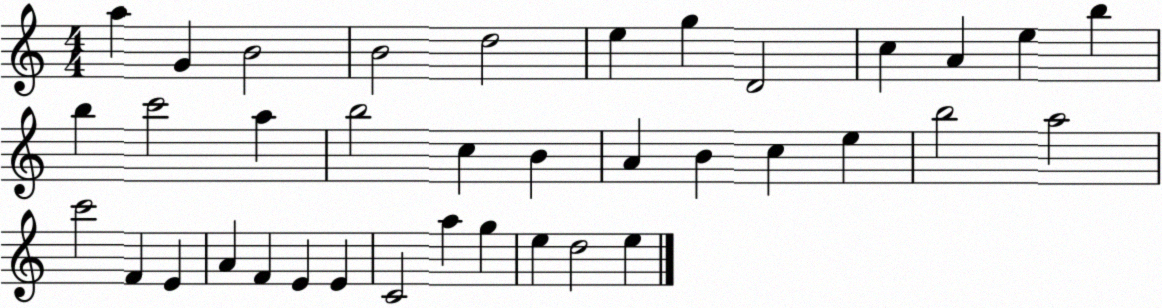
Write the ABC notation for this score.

X:1
T:
M:4/4
L:1/8
K:C
a2 G2 B4 | B4 d4 | e2 g2 D4 | c2 A2 e2 b2 |
b2 c'4 a2 | b4 c2 B2 | A2 B2 c2 e2 | b4 a4 |
c'4 F2 E2 | A2 F2 E2 E2 | C4 a2 g2 | e2 d4 e2 |]